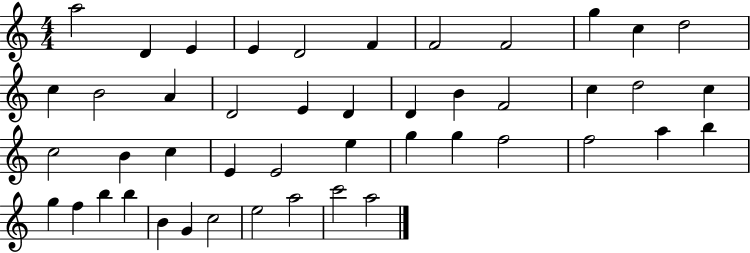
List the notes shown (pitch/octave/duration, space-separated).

A5/h D4/q E4/q E4/q D4/h F4/q F4/h F4/h G5/q C5/q D5/h C5/q B4/h A4/q D4/h E4/q D4/q D4/q B4/q F4/h C5/q D5/h C5/q C5/h B4/q C5/q E4/q E4/h E5/q G5/q G5/q F5/h F5/h A5/q B5/q G5/q F5/q B5/q B5/q B4/q G4/q C5/h E5/h A5/h C6/h A5/h